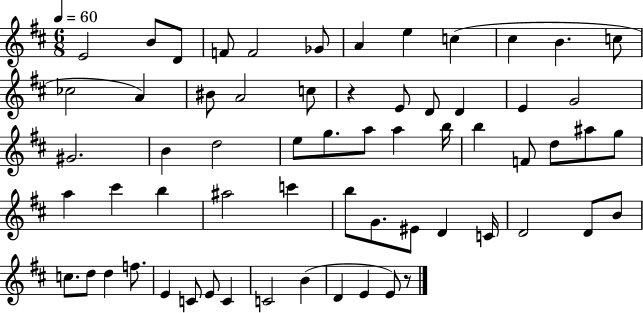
{
  \clef treble
  \numericTimeSignature
  \time 6/8
  \key d \major
  \tempo 4 = 60
  e'2 b'8 d'8 | f'8 f'2 ges'8 | a'4 e''4 c''4( | cis''4 b'4. c''8 | \break ces''2 a'4) | bis'8 a'2 c''8 | r4 e'8 d'8 d'4 | e'4 g'2 | \break gis'2. | b'4 d''2 | e''8 g''8. a''8 a''4 b''16 | b''4 f'8 d''8 ais''8 g''8 | \break a''4 cis'''4 b''4 | ais''2 c'''4 | b''8 g'8. eis'8 d'4 c'16 | d'2 d'8 b'8 | \break c''8. d''8 d''4 f''8. | e'4 c'8 e'8 c'4 | c'2 b'4( | d'4 e'4 e'8) r8 | \break \bar "|."
}